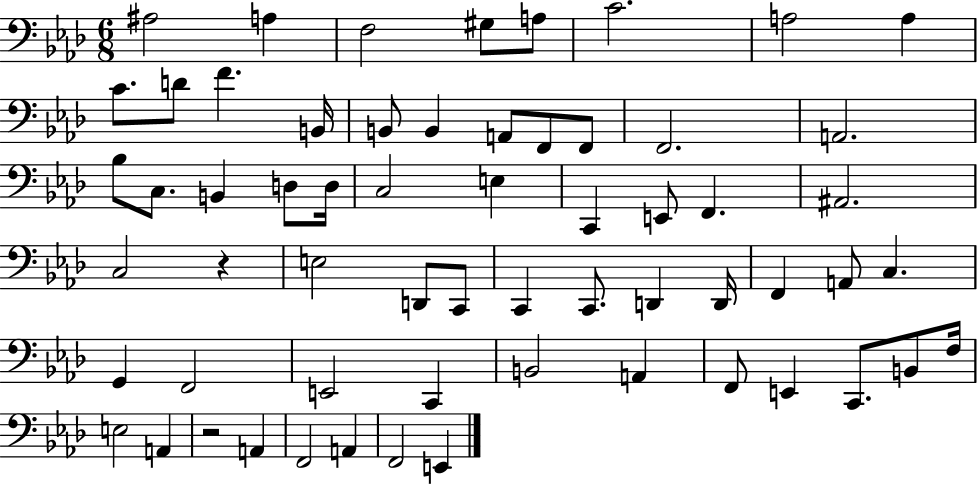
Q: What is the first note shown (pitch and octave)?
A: A#3